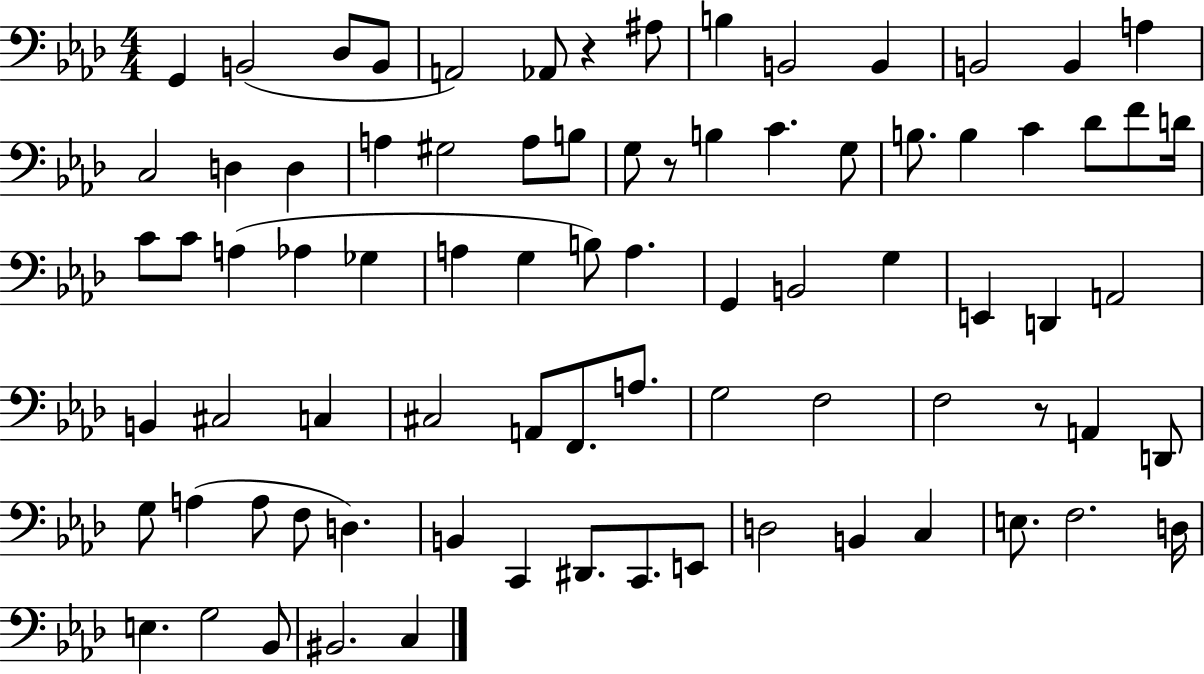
G2/q B2/h Db3/e B2/e A2/h Ab2/e R/q A#3/e B3/q B2/h B2/q B2/h B2/q A3/q C3/h D3/q D3/q A3/q G#3/h A3/e B3/e G3/e R/e B3/q C4/q. G3/e B3/e. B3/q C4/q Db4/e F4/e D4/s C4/e C4/e A3/q Ab3/q Gb3/q A3/q G3/q B3/e A3/q. G2/q B2/h G3/q E2/q D2/q A2/h B2/q C#3/h C3/q C#3/h A2/e F2/e. A3/e. G3/h F3/h F3/h R/e A2/q D2/e G3/e A3/q A3/e F3/e D3/q. B2/q C2/q D#2/e. C2/e. E2/e D3/h B2/q C3/q E3/e. F3/h. D3/s E3/q. G3/h Bb2/e B#2/h. C3/q